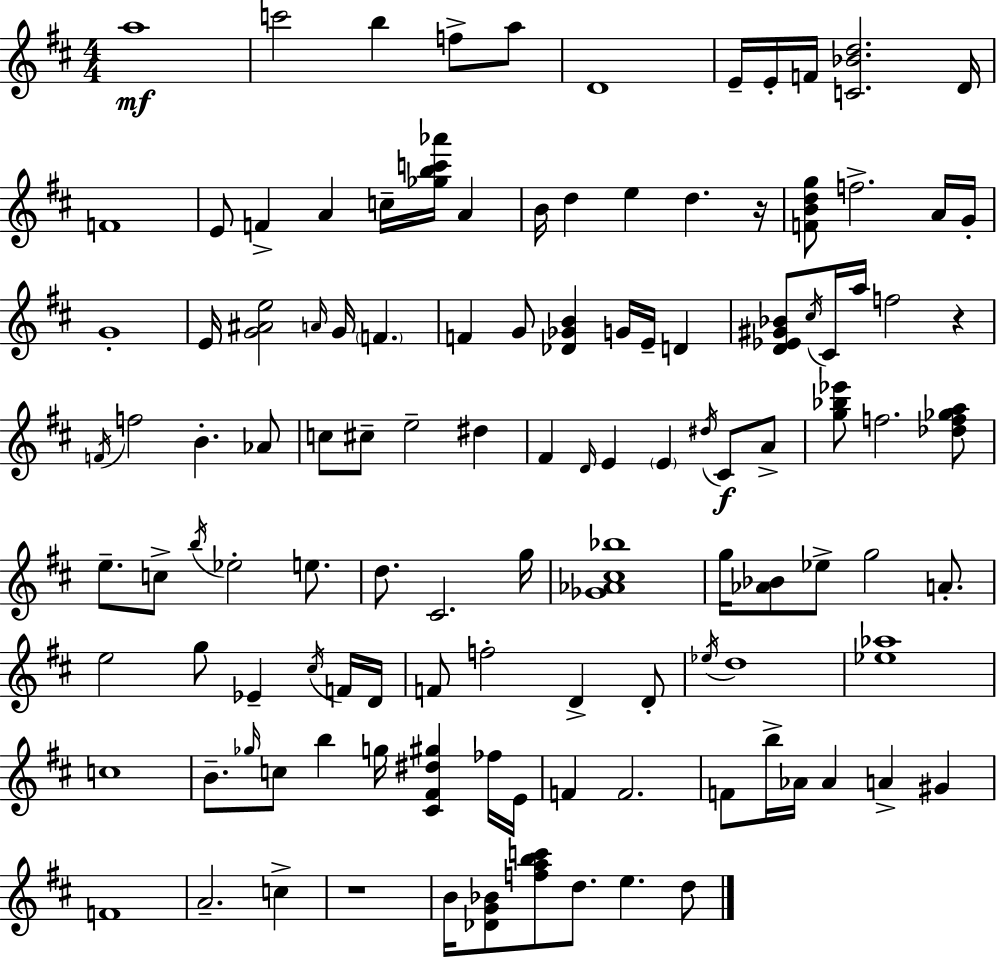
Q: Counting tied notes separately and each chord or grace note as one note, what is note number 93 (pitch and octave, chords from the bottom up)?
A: B5